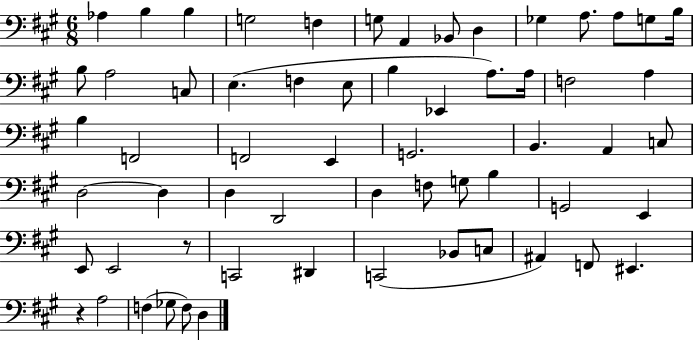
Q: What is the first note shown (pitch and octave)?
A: Ab3